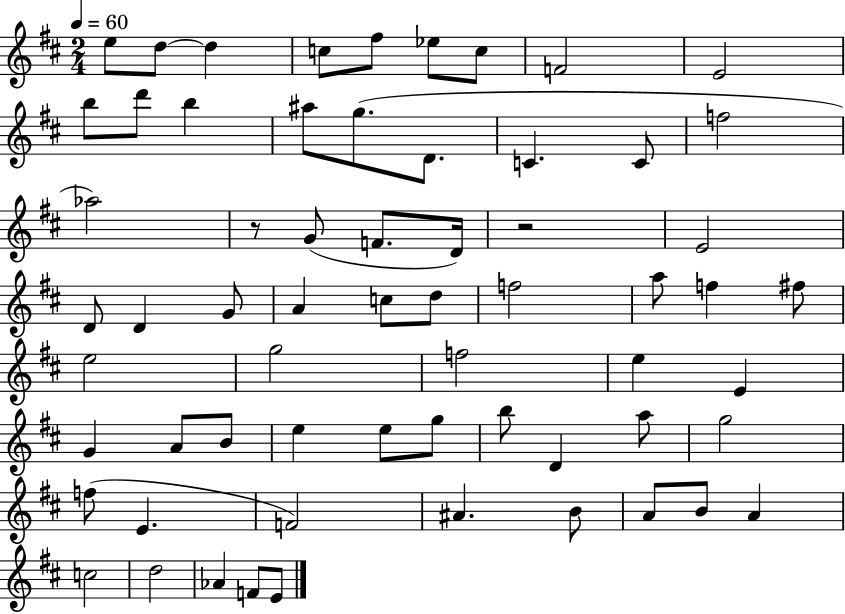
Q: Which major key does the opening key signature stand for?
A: D major